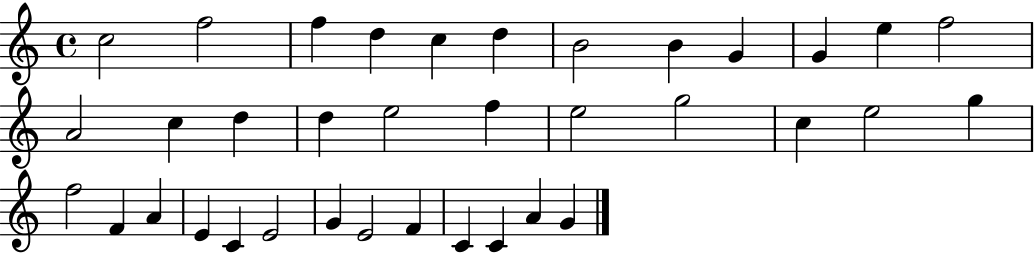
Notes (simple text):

C5/h F5/h F5/q D5/q C5/q D5/q B4/h B4/q G4/q G4/q E5/q F5/h A4/h C5/q D5/q D5/q E5/h F5/q E5/h G5/h C5/q E5/h G5/q F5/h F4/q A4/q E4/q C4/q E4/h G4/q E4/h F4/q C4/q C4/q A4/q G4/q